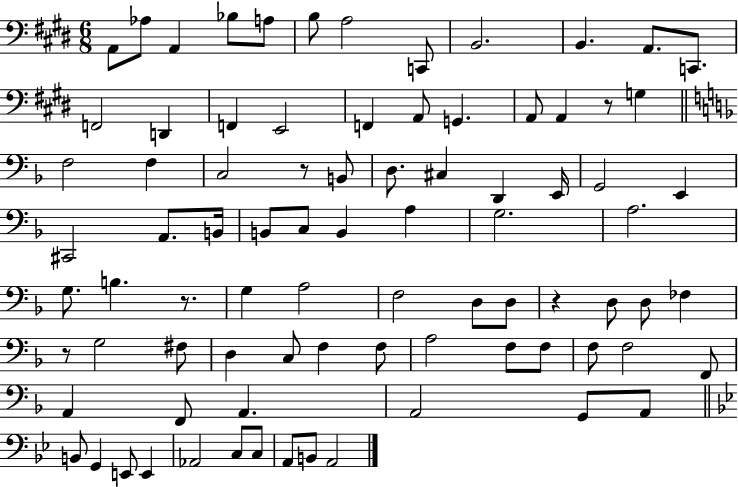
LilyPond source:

{
  \clef bass
  \numericTimeSignature
  \time 6/8
  \key e \major
  a,8 aes8 a,4 bes8 a8 | b8 a2 c,8 | b,2. | b,4. a,8. c,8. | \break f,2 d,4 | f,4 e,2 | f,4 a,8 g,4. | a,8 a,4 r8 g4 | \break \bar "||" \break \key f \major f2 f4 | c2 r8 b,8 | d8. cis4 d,4 e,16 | g,2 e,4 | \break cis,2 a,8. b,16 | b,8 c8 b,4 a4 | g2. | a2. | \break g8. b4. r8. | g4 a2 | f2 d8 d8 | r4 d8 d8 fes4 | \break r8 g2 fis8 | d4 c8 f4 f8 | a2 f8 f8 | f8 f2 f,8 | \break a,4 f,8 a,4. | a,2 g,8 a,8 | \bar "||" \break \key g \minor b,8 g,4 e,8 e,4 | aes,2 c8 c8 | a,8 b,8 a,2 | \bar "|."
}